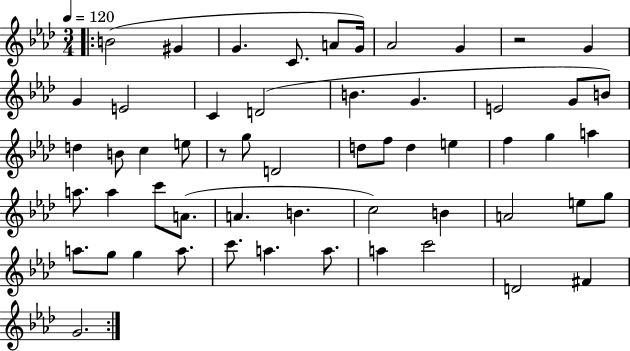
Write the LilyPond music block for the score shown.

{
  \clef treble
  \numericTimeSignature
  \time 3/4
  \key aes \major
  \tempo 4 = 120
  \repeat volta 2 { \bar ".|:" b'2( gis'4 | g'4. c'8. a'8 g'16) | aes'2 g'4 | r2 g'4 | \break g'4 e'2 | c'4 d'2( | b'4. g'4. | e'2 g'8 b'8) | \break d''4 b'8 c''4 e''8 | r8 g''8 d'2 | d''8 f''8 d''4 e''4 | f''4 g''4 a''4 | \break a''8. a''4 c'''8 a'8.( | a'4. b'4. | c''2) b'4 | a'2 e''8 g''8 | \break a''8. g''8 g''4 a''8. | c'''8. a''4. a''8. | a''4 c'''2 | d'2 fis'4 | \break g'2. | }
}